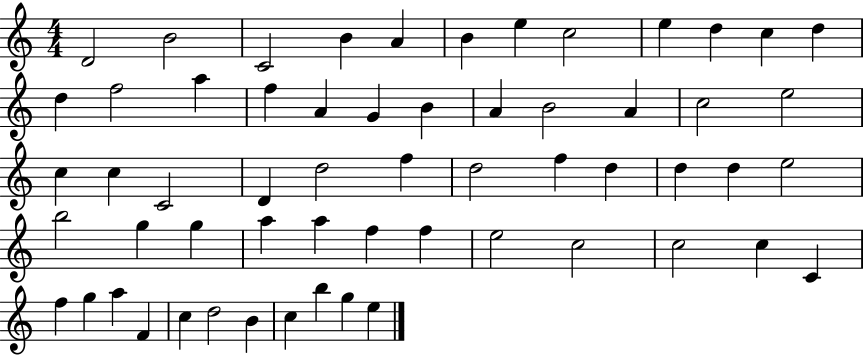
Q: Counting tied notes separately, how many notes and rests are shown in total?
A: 59